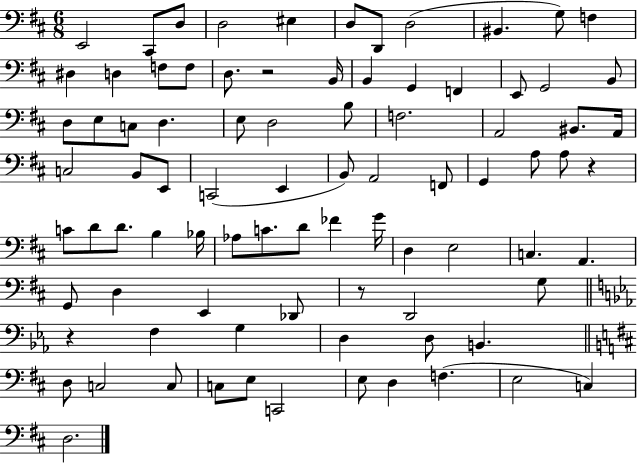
E2/h C#2/e D3/e D3/h E#3/q D3/e D2/e D3/h B#2/q. G3/e F3/q D#3/q D3/q F3/e F3/e D3/e. R/h B2/s B2/q G2/q F2/q E2/e G2/h B2/e D3/e E3/e C3/e D3/q. E3/e D3/h B3/e F3/h. A2/h B#2/e. A2/s C3/h B2/e E2/e C2/h E2/q B2/e A2/h F2/e G2/q A3/e A3/e R/q C4/e D4/e D4/e. B3/q Bb3/s Ab3/e C4/e. D4/e Fb4/q G4/s D3/q E3/h C3/q. A2/q. G2/e D3/q E2/q Db2/e R/e D2/h G3/e R/q F3/q G3/q D3/q D3/e B2/q. D3/e C3/h C3/e C3/e E3/e C2/h E3/e D3/q F3/q. E3/h C3/q D3/h.